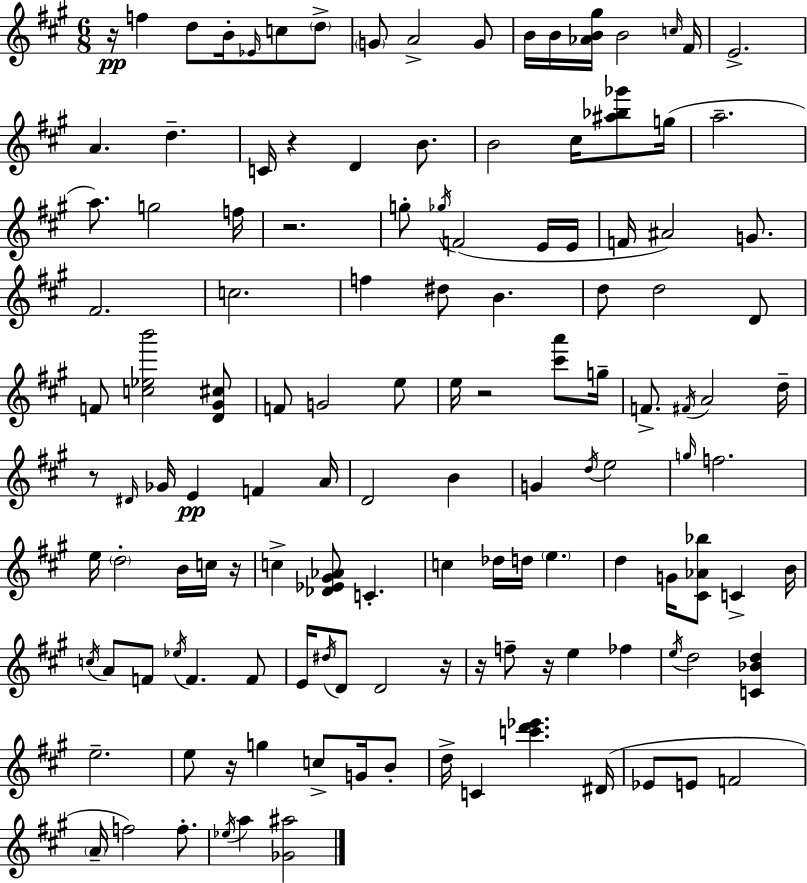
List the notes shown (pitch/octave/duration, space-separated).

R/s F5/q D5/e B4/s {Eb4/s} C5/e D5/e G4/e A4/h G4/e B4/s B4/s [Ab4,B4,G#5]/s B4/h {C5/s} F#4/s E4/h. A4/q. D5/q. C4/s R/q D4/q B4/e. B4/h C#5/s [A#5,Bb5,Gb6]/e G5/s A5/h. A5/e. G5/h F5/s R/h. G5/e {Gb5/s} F4/h E4/s E4/s F4/s A#4/h G4/e. F#4/h. C5/h. F5/q D#5/e B4/q. D5/e D5/h D4/e F4/e [C5,Eb5,B6]/h [D4,G#4,C#5]/e F4/e G4/h E5/e E5/s R/h [C#6,A6]/e G5/s F4/e. {F#4/s} A4/h D5/s R/e {D#4/s} Gb4/s E4/q F4/q A4/s D4/h B4/q G4/q {D5/s} E5/h {G5/s} F5/h. E5/s D5/h B4/s C5/s R/s C5/q [Db4,Eb4,G#4,Ab4]/e C4/q. C5/q Db5/s D5/s E5/q. D5/q G4/s [C#4,Ab4,Bb5]/e C4/q B4/s {C5/s} A4/e F4/e {Eb5/s} F4/q. F4/e E4/s {D#5/s} D4/e D4/h R/s R/s F5/e R/s E5/q Fb5/q {E5/s} D5/h [C4,Bb4,D5]/q E5/h. E5/e R/s G5/q C5/e G4/s B4/e D5/s C4/q [C6,D6,Eb6]/q. D#4/s Eb4/e E4/e F4/h A4/s F5/h F5/e. {Eb5/s} A5/q [Gb4,A#5]/h